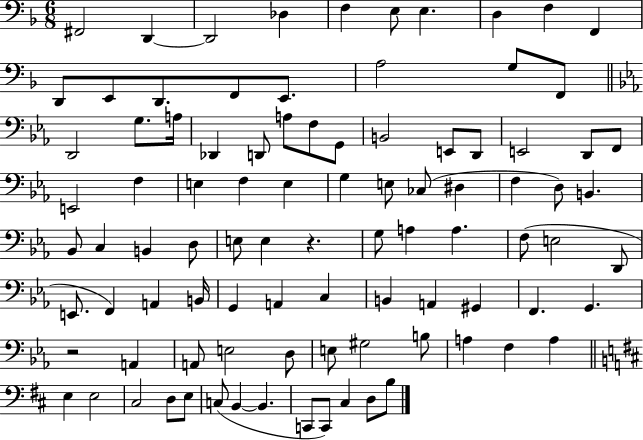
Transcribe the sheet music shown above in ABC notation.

X:1
T:
M:6/8
L:1/8
K:F clef=bass
^F,,4 D,,2- | D,,4 _D,2 | F,2 E, E,3 | D,2 F,2 F,,2 |
D,, E,, D,,3/2 F,, E,,3/2 | A,4 G, F,, ||
K:Eb clef=bass
D,,4 G,3/2 =A,/2 | _D,,2 =D,, =A, F, G,, | =B,,4 =E,, D,, | =E,,4 D,, F,, |
=E,,4 F,2 | =E,2 F,2 =E,2 | G,2 =E, (_C, ^D,2 | F,2 D,) =B,,3 |
B,, C,2 =B,,2 D, | =E, =E,2 z3 | G, =A,2 =A,3 | (F, =E,4 D,, |
=E,,3/2 F,,2) =A,,2 =B,,/2 | G,,2 =A,,2 C,2 | =B,,2 =A,,2 ^G,,2 | F,,3 G,,3 |
z4 =A,,2 | =A,, =E,4 D, | =E, ^G,4 =B, | =A,2 F,2 =A,2 ||
K:Bm clef=bass
E,2 E,4 | C,4 D, E, | (=C, B,,2- B,,3 | =C,, =C,,) ^C,2 D, B, |]